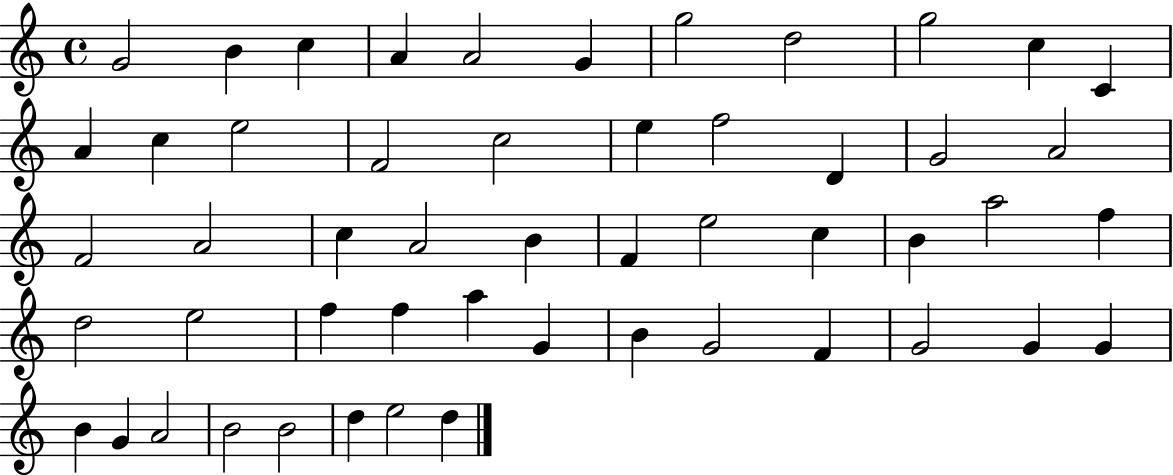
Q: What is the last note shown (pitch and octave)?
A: D5